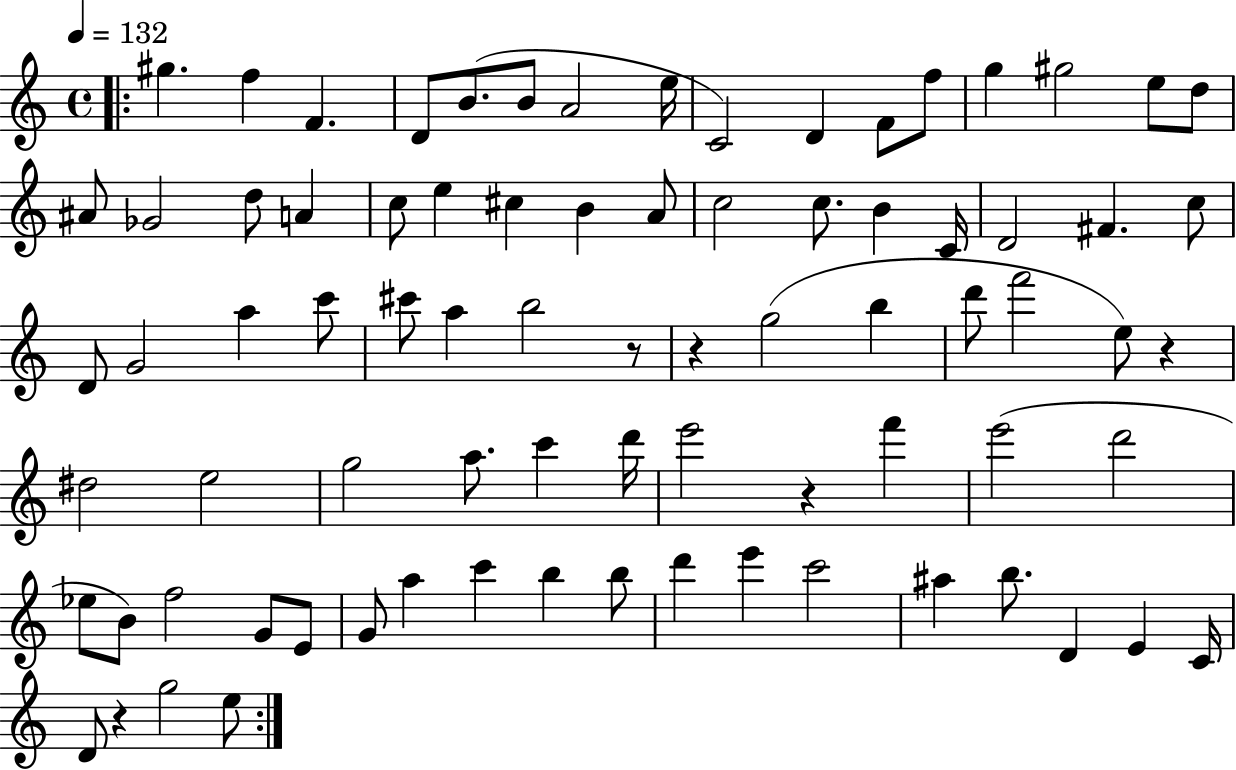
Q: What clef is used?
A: treble